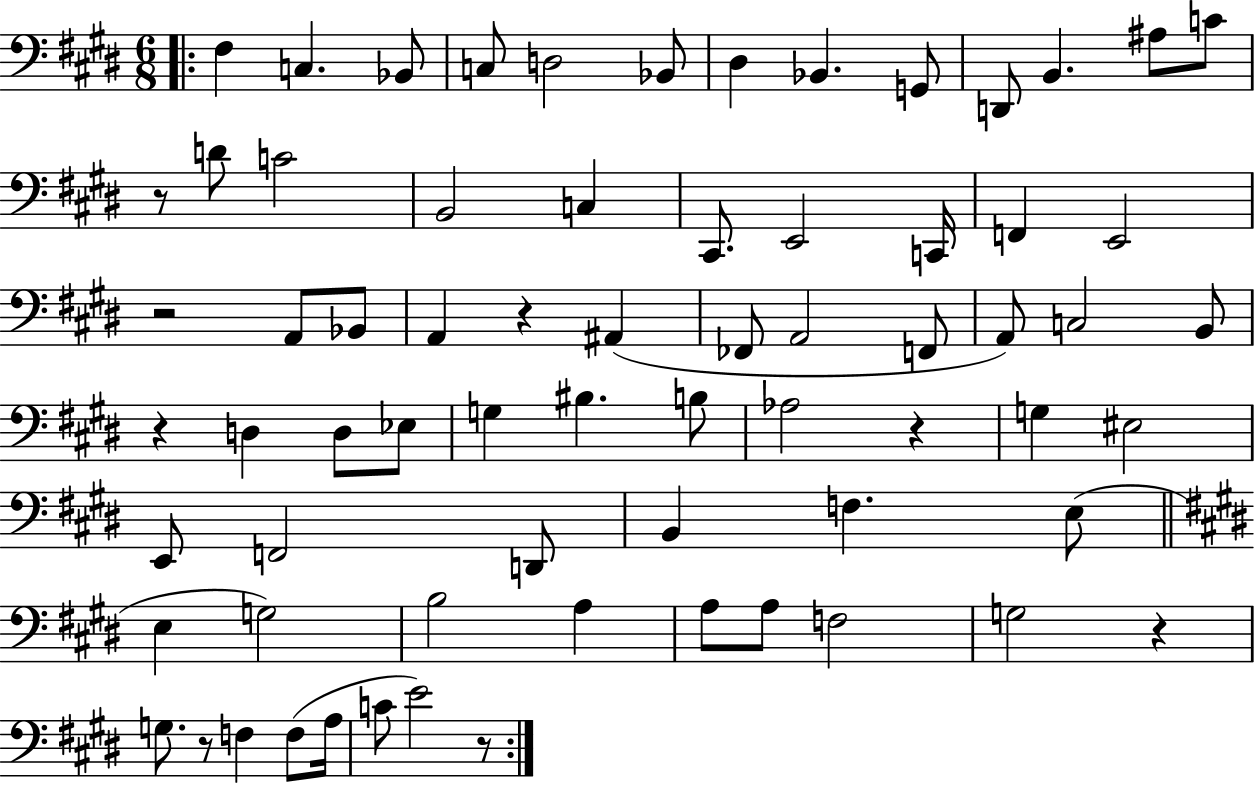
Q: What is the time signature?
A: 6/8